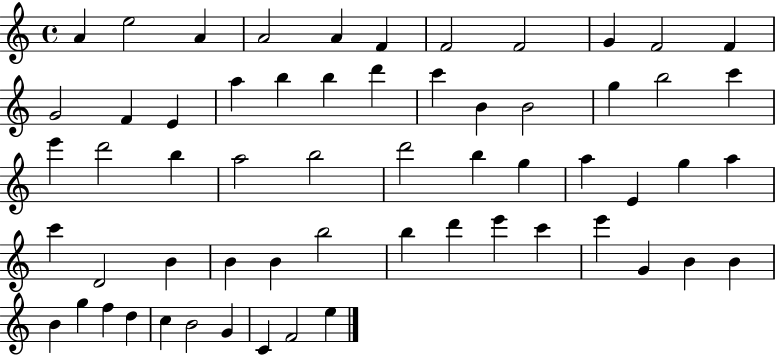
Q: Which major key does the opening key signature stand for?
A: C major